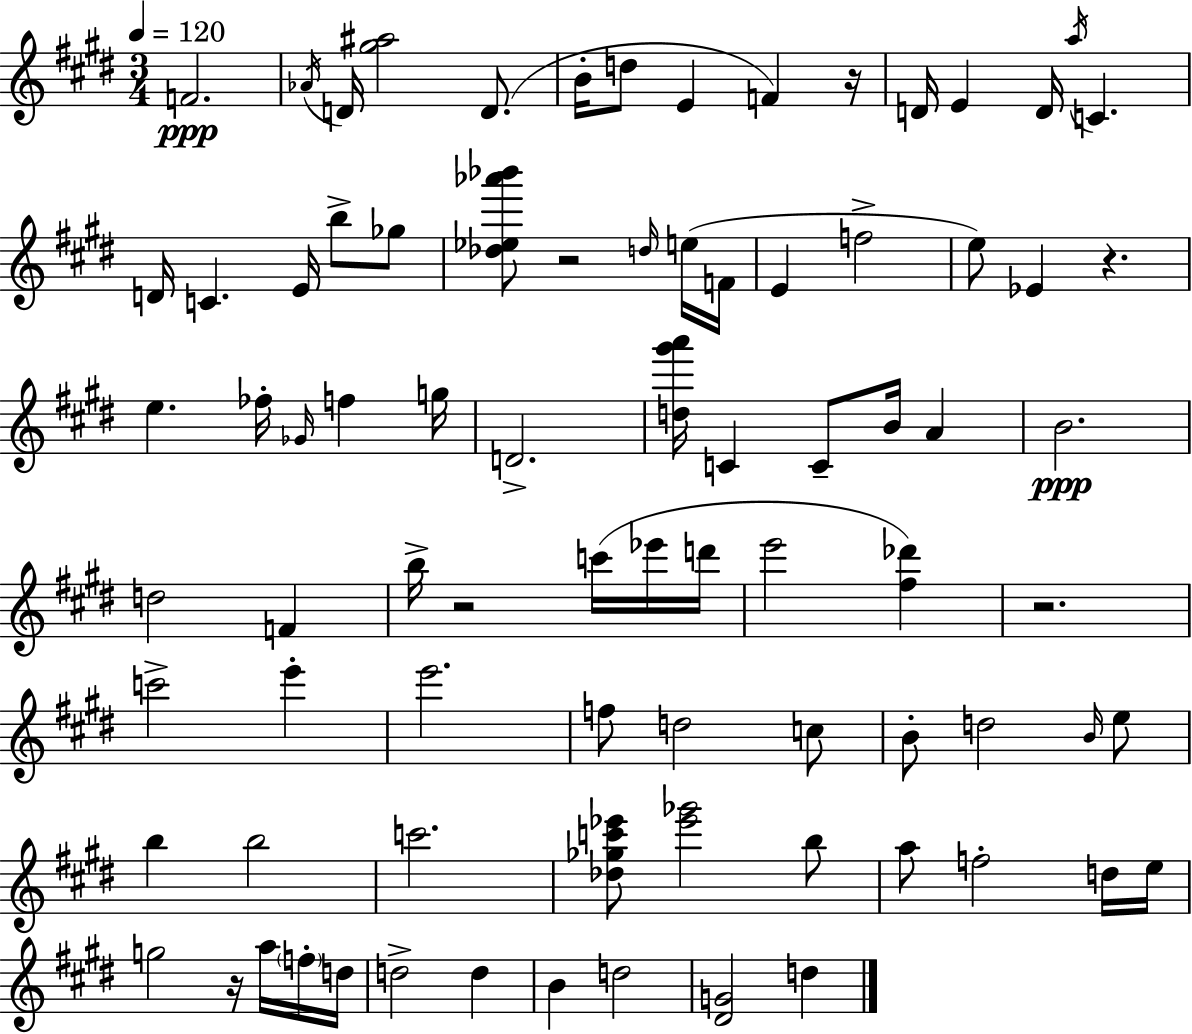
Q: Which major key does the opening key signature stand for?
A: E major